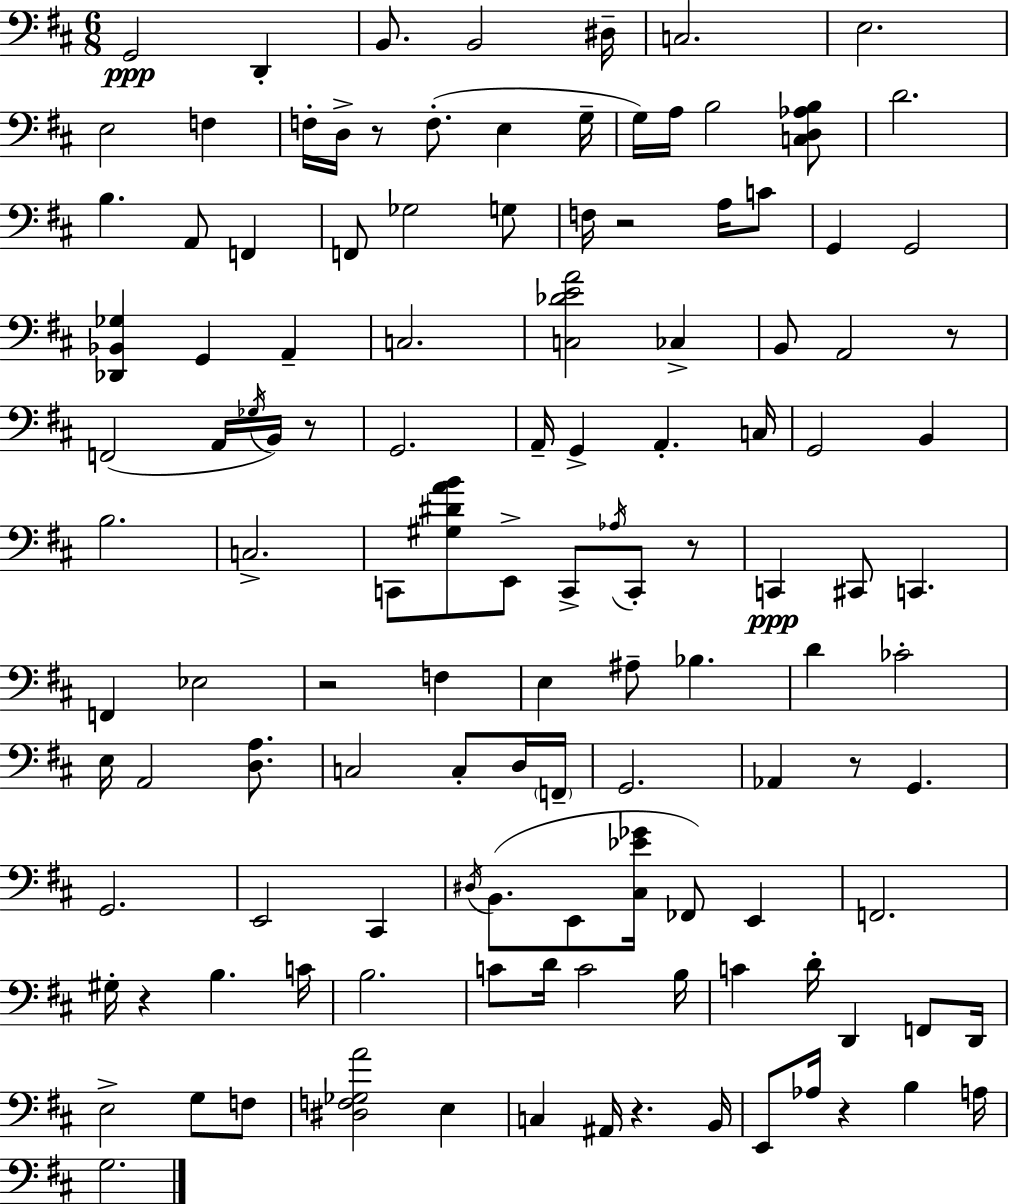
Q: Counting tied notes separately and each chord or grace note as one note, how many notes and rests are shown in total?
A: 124